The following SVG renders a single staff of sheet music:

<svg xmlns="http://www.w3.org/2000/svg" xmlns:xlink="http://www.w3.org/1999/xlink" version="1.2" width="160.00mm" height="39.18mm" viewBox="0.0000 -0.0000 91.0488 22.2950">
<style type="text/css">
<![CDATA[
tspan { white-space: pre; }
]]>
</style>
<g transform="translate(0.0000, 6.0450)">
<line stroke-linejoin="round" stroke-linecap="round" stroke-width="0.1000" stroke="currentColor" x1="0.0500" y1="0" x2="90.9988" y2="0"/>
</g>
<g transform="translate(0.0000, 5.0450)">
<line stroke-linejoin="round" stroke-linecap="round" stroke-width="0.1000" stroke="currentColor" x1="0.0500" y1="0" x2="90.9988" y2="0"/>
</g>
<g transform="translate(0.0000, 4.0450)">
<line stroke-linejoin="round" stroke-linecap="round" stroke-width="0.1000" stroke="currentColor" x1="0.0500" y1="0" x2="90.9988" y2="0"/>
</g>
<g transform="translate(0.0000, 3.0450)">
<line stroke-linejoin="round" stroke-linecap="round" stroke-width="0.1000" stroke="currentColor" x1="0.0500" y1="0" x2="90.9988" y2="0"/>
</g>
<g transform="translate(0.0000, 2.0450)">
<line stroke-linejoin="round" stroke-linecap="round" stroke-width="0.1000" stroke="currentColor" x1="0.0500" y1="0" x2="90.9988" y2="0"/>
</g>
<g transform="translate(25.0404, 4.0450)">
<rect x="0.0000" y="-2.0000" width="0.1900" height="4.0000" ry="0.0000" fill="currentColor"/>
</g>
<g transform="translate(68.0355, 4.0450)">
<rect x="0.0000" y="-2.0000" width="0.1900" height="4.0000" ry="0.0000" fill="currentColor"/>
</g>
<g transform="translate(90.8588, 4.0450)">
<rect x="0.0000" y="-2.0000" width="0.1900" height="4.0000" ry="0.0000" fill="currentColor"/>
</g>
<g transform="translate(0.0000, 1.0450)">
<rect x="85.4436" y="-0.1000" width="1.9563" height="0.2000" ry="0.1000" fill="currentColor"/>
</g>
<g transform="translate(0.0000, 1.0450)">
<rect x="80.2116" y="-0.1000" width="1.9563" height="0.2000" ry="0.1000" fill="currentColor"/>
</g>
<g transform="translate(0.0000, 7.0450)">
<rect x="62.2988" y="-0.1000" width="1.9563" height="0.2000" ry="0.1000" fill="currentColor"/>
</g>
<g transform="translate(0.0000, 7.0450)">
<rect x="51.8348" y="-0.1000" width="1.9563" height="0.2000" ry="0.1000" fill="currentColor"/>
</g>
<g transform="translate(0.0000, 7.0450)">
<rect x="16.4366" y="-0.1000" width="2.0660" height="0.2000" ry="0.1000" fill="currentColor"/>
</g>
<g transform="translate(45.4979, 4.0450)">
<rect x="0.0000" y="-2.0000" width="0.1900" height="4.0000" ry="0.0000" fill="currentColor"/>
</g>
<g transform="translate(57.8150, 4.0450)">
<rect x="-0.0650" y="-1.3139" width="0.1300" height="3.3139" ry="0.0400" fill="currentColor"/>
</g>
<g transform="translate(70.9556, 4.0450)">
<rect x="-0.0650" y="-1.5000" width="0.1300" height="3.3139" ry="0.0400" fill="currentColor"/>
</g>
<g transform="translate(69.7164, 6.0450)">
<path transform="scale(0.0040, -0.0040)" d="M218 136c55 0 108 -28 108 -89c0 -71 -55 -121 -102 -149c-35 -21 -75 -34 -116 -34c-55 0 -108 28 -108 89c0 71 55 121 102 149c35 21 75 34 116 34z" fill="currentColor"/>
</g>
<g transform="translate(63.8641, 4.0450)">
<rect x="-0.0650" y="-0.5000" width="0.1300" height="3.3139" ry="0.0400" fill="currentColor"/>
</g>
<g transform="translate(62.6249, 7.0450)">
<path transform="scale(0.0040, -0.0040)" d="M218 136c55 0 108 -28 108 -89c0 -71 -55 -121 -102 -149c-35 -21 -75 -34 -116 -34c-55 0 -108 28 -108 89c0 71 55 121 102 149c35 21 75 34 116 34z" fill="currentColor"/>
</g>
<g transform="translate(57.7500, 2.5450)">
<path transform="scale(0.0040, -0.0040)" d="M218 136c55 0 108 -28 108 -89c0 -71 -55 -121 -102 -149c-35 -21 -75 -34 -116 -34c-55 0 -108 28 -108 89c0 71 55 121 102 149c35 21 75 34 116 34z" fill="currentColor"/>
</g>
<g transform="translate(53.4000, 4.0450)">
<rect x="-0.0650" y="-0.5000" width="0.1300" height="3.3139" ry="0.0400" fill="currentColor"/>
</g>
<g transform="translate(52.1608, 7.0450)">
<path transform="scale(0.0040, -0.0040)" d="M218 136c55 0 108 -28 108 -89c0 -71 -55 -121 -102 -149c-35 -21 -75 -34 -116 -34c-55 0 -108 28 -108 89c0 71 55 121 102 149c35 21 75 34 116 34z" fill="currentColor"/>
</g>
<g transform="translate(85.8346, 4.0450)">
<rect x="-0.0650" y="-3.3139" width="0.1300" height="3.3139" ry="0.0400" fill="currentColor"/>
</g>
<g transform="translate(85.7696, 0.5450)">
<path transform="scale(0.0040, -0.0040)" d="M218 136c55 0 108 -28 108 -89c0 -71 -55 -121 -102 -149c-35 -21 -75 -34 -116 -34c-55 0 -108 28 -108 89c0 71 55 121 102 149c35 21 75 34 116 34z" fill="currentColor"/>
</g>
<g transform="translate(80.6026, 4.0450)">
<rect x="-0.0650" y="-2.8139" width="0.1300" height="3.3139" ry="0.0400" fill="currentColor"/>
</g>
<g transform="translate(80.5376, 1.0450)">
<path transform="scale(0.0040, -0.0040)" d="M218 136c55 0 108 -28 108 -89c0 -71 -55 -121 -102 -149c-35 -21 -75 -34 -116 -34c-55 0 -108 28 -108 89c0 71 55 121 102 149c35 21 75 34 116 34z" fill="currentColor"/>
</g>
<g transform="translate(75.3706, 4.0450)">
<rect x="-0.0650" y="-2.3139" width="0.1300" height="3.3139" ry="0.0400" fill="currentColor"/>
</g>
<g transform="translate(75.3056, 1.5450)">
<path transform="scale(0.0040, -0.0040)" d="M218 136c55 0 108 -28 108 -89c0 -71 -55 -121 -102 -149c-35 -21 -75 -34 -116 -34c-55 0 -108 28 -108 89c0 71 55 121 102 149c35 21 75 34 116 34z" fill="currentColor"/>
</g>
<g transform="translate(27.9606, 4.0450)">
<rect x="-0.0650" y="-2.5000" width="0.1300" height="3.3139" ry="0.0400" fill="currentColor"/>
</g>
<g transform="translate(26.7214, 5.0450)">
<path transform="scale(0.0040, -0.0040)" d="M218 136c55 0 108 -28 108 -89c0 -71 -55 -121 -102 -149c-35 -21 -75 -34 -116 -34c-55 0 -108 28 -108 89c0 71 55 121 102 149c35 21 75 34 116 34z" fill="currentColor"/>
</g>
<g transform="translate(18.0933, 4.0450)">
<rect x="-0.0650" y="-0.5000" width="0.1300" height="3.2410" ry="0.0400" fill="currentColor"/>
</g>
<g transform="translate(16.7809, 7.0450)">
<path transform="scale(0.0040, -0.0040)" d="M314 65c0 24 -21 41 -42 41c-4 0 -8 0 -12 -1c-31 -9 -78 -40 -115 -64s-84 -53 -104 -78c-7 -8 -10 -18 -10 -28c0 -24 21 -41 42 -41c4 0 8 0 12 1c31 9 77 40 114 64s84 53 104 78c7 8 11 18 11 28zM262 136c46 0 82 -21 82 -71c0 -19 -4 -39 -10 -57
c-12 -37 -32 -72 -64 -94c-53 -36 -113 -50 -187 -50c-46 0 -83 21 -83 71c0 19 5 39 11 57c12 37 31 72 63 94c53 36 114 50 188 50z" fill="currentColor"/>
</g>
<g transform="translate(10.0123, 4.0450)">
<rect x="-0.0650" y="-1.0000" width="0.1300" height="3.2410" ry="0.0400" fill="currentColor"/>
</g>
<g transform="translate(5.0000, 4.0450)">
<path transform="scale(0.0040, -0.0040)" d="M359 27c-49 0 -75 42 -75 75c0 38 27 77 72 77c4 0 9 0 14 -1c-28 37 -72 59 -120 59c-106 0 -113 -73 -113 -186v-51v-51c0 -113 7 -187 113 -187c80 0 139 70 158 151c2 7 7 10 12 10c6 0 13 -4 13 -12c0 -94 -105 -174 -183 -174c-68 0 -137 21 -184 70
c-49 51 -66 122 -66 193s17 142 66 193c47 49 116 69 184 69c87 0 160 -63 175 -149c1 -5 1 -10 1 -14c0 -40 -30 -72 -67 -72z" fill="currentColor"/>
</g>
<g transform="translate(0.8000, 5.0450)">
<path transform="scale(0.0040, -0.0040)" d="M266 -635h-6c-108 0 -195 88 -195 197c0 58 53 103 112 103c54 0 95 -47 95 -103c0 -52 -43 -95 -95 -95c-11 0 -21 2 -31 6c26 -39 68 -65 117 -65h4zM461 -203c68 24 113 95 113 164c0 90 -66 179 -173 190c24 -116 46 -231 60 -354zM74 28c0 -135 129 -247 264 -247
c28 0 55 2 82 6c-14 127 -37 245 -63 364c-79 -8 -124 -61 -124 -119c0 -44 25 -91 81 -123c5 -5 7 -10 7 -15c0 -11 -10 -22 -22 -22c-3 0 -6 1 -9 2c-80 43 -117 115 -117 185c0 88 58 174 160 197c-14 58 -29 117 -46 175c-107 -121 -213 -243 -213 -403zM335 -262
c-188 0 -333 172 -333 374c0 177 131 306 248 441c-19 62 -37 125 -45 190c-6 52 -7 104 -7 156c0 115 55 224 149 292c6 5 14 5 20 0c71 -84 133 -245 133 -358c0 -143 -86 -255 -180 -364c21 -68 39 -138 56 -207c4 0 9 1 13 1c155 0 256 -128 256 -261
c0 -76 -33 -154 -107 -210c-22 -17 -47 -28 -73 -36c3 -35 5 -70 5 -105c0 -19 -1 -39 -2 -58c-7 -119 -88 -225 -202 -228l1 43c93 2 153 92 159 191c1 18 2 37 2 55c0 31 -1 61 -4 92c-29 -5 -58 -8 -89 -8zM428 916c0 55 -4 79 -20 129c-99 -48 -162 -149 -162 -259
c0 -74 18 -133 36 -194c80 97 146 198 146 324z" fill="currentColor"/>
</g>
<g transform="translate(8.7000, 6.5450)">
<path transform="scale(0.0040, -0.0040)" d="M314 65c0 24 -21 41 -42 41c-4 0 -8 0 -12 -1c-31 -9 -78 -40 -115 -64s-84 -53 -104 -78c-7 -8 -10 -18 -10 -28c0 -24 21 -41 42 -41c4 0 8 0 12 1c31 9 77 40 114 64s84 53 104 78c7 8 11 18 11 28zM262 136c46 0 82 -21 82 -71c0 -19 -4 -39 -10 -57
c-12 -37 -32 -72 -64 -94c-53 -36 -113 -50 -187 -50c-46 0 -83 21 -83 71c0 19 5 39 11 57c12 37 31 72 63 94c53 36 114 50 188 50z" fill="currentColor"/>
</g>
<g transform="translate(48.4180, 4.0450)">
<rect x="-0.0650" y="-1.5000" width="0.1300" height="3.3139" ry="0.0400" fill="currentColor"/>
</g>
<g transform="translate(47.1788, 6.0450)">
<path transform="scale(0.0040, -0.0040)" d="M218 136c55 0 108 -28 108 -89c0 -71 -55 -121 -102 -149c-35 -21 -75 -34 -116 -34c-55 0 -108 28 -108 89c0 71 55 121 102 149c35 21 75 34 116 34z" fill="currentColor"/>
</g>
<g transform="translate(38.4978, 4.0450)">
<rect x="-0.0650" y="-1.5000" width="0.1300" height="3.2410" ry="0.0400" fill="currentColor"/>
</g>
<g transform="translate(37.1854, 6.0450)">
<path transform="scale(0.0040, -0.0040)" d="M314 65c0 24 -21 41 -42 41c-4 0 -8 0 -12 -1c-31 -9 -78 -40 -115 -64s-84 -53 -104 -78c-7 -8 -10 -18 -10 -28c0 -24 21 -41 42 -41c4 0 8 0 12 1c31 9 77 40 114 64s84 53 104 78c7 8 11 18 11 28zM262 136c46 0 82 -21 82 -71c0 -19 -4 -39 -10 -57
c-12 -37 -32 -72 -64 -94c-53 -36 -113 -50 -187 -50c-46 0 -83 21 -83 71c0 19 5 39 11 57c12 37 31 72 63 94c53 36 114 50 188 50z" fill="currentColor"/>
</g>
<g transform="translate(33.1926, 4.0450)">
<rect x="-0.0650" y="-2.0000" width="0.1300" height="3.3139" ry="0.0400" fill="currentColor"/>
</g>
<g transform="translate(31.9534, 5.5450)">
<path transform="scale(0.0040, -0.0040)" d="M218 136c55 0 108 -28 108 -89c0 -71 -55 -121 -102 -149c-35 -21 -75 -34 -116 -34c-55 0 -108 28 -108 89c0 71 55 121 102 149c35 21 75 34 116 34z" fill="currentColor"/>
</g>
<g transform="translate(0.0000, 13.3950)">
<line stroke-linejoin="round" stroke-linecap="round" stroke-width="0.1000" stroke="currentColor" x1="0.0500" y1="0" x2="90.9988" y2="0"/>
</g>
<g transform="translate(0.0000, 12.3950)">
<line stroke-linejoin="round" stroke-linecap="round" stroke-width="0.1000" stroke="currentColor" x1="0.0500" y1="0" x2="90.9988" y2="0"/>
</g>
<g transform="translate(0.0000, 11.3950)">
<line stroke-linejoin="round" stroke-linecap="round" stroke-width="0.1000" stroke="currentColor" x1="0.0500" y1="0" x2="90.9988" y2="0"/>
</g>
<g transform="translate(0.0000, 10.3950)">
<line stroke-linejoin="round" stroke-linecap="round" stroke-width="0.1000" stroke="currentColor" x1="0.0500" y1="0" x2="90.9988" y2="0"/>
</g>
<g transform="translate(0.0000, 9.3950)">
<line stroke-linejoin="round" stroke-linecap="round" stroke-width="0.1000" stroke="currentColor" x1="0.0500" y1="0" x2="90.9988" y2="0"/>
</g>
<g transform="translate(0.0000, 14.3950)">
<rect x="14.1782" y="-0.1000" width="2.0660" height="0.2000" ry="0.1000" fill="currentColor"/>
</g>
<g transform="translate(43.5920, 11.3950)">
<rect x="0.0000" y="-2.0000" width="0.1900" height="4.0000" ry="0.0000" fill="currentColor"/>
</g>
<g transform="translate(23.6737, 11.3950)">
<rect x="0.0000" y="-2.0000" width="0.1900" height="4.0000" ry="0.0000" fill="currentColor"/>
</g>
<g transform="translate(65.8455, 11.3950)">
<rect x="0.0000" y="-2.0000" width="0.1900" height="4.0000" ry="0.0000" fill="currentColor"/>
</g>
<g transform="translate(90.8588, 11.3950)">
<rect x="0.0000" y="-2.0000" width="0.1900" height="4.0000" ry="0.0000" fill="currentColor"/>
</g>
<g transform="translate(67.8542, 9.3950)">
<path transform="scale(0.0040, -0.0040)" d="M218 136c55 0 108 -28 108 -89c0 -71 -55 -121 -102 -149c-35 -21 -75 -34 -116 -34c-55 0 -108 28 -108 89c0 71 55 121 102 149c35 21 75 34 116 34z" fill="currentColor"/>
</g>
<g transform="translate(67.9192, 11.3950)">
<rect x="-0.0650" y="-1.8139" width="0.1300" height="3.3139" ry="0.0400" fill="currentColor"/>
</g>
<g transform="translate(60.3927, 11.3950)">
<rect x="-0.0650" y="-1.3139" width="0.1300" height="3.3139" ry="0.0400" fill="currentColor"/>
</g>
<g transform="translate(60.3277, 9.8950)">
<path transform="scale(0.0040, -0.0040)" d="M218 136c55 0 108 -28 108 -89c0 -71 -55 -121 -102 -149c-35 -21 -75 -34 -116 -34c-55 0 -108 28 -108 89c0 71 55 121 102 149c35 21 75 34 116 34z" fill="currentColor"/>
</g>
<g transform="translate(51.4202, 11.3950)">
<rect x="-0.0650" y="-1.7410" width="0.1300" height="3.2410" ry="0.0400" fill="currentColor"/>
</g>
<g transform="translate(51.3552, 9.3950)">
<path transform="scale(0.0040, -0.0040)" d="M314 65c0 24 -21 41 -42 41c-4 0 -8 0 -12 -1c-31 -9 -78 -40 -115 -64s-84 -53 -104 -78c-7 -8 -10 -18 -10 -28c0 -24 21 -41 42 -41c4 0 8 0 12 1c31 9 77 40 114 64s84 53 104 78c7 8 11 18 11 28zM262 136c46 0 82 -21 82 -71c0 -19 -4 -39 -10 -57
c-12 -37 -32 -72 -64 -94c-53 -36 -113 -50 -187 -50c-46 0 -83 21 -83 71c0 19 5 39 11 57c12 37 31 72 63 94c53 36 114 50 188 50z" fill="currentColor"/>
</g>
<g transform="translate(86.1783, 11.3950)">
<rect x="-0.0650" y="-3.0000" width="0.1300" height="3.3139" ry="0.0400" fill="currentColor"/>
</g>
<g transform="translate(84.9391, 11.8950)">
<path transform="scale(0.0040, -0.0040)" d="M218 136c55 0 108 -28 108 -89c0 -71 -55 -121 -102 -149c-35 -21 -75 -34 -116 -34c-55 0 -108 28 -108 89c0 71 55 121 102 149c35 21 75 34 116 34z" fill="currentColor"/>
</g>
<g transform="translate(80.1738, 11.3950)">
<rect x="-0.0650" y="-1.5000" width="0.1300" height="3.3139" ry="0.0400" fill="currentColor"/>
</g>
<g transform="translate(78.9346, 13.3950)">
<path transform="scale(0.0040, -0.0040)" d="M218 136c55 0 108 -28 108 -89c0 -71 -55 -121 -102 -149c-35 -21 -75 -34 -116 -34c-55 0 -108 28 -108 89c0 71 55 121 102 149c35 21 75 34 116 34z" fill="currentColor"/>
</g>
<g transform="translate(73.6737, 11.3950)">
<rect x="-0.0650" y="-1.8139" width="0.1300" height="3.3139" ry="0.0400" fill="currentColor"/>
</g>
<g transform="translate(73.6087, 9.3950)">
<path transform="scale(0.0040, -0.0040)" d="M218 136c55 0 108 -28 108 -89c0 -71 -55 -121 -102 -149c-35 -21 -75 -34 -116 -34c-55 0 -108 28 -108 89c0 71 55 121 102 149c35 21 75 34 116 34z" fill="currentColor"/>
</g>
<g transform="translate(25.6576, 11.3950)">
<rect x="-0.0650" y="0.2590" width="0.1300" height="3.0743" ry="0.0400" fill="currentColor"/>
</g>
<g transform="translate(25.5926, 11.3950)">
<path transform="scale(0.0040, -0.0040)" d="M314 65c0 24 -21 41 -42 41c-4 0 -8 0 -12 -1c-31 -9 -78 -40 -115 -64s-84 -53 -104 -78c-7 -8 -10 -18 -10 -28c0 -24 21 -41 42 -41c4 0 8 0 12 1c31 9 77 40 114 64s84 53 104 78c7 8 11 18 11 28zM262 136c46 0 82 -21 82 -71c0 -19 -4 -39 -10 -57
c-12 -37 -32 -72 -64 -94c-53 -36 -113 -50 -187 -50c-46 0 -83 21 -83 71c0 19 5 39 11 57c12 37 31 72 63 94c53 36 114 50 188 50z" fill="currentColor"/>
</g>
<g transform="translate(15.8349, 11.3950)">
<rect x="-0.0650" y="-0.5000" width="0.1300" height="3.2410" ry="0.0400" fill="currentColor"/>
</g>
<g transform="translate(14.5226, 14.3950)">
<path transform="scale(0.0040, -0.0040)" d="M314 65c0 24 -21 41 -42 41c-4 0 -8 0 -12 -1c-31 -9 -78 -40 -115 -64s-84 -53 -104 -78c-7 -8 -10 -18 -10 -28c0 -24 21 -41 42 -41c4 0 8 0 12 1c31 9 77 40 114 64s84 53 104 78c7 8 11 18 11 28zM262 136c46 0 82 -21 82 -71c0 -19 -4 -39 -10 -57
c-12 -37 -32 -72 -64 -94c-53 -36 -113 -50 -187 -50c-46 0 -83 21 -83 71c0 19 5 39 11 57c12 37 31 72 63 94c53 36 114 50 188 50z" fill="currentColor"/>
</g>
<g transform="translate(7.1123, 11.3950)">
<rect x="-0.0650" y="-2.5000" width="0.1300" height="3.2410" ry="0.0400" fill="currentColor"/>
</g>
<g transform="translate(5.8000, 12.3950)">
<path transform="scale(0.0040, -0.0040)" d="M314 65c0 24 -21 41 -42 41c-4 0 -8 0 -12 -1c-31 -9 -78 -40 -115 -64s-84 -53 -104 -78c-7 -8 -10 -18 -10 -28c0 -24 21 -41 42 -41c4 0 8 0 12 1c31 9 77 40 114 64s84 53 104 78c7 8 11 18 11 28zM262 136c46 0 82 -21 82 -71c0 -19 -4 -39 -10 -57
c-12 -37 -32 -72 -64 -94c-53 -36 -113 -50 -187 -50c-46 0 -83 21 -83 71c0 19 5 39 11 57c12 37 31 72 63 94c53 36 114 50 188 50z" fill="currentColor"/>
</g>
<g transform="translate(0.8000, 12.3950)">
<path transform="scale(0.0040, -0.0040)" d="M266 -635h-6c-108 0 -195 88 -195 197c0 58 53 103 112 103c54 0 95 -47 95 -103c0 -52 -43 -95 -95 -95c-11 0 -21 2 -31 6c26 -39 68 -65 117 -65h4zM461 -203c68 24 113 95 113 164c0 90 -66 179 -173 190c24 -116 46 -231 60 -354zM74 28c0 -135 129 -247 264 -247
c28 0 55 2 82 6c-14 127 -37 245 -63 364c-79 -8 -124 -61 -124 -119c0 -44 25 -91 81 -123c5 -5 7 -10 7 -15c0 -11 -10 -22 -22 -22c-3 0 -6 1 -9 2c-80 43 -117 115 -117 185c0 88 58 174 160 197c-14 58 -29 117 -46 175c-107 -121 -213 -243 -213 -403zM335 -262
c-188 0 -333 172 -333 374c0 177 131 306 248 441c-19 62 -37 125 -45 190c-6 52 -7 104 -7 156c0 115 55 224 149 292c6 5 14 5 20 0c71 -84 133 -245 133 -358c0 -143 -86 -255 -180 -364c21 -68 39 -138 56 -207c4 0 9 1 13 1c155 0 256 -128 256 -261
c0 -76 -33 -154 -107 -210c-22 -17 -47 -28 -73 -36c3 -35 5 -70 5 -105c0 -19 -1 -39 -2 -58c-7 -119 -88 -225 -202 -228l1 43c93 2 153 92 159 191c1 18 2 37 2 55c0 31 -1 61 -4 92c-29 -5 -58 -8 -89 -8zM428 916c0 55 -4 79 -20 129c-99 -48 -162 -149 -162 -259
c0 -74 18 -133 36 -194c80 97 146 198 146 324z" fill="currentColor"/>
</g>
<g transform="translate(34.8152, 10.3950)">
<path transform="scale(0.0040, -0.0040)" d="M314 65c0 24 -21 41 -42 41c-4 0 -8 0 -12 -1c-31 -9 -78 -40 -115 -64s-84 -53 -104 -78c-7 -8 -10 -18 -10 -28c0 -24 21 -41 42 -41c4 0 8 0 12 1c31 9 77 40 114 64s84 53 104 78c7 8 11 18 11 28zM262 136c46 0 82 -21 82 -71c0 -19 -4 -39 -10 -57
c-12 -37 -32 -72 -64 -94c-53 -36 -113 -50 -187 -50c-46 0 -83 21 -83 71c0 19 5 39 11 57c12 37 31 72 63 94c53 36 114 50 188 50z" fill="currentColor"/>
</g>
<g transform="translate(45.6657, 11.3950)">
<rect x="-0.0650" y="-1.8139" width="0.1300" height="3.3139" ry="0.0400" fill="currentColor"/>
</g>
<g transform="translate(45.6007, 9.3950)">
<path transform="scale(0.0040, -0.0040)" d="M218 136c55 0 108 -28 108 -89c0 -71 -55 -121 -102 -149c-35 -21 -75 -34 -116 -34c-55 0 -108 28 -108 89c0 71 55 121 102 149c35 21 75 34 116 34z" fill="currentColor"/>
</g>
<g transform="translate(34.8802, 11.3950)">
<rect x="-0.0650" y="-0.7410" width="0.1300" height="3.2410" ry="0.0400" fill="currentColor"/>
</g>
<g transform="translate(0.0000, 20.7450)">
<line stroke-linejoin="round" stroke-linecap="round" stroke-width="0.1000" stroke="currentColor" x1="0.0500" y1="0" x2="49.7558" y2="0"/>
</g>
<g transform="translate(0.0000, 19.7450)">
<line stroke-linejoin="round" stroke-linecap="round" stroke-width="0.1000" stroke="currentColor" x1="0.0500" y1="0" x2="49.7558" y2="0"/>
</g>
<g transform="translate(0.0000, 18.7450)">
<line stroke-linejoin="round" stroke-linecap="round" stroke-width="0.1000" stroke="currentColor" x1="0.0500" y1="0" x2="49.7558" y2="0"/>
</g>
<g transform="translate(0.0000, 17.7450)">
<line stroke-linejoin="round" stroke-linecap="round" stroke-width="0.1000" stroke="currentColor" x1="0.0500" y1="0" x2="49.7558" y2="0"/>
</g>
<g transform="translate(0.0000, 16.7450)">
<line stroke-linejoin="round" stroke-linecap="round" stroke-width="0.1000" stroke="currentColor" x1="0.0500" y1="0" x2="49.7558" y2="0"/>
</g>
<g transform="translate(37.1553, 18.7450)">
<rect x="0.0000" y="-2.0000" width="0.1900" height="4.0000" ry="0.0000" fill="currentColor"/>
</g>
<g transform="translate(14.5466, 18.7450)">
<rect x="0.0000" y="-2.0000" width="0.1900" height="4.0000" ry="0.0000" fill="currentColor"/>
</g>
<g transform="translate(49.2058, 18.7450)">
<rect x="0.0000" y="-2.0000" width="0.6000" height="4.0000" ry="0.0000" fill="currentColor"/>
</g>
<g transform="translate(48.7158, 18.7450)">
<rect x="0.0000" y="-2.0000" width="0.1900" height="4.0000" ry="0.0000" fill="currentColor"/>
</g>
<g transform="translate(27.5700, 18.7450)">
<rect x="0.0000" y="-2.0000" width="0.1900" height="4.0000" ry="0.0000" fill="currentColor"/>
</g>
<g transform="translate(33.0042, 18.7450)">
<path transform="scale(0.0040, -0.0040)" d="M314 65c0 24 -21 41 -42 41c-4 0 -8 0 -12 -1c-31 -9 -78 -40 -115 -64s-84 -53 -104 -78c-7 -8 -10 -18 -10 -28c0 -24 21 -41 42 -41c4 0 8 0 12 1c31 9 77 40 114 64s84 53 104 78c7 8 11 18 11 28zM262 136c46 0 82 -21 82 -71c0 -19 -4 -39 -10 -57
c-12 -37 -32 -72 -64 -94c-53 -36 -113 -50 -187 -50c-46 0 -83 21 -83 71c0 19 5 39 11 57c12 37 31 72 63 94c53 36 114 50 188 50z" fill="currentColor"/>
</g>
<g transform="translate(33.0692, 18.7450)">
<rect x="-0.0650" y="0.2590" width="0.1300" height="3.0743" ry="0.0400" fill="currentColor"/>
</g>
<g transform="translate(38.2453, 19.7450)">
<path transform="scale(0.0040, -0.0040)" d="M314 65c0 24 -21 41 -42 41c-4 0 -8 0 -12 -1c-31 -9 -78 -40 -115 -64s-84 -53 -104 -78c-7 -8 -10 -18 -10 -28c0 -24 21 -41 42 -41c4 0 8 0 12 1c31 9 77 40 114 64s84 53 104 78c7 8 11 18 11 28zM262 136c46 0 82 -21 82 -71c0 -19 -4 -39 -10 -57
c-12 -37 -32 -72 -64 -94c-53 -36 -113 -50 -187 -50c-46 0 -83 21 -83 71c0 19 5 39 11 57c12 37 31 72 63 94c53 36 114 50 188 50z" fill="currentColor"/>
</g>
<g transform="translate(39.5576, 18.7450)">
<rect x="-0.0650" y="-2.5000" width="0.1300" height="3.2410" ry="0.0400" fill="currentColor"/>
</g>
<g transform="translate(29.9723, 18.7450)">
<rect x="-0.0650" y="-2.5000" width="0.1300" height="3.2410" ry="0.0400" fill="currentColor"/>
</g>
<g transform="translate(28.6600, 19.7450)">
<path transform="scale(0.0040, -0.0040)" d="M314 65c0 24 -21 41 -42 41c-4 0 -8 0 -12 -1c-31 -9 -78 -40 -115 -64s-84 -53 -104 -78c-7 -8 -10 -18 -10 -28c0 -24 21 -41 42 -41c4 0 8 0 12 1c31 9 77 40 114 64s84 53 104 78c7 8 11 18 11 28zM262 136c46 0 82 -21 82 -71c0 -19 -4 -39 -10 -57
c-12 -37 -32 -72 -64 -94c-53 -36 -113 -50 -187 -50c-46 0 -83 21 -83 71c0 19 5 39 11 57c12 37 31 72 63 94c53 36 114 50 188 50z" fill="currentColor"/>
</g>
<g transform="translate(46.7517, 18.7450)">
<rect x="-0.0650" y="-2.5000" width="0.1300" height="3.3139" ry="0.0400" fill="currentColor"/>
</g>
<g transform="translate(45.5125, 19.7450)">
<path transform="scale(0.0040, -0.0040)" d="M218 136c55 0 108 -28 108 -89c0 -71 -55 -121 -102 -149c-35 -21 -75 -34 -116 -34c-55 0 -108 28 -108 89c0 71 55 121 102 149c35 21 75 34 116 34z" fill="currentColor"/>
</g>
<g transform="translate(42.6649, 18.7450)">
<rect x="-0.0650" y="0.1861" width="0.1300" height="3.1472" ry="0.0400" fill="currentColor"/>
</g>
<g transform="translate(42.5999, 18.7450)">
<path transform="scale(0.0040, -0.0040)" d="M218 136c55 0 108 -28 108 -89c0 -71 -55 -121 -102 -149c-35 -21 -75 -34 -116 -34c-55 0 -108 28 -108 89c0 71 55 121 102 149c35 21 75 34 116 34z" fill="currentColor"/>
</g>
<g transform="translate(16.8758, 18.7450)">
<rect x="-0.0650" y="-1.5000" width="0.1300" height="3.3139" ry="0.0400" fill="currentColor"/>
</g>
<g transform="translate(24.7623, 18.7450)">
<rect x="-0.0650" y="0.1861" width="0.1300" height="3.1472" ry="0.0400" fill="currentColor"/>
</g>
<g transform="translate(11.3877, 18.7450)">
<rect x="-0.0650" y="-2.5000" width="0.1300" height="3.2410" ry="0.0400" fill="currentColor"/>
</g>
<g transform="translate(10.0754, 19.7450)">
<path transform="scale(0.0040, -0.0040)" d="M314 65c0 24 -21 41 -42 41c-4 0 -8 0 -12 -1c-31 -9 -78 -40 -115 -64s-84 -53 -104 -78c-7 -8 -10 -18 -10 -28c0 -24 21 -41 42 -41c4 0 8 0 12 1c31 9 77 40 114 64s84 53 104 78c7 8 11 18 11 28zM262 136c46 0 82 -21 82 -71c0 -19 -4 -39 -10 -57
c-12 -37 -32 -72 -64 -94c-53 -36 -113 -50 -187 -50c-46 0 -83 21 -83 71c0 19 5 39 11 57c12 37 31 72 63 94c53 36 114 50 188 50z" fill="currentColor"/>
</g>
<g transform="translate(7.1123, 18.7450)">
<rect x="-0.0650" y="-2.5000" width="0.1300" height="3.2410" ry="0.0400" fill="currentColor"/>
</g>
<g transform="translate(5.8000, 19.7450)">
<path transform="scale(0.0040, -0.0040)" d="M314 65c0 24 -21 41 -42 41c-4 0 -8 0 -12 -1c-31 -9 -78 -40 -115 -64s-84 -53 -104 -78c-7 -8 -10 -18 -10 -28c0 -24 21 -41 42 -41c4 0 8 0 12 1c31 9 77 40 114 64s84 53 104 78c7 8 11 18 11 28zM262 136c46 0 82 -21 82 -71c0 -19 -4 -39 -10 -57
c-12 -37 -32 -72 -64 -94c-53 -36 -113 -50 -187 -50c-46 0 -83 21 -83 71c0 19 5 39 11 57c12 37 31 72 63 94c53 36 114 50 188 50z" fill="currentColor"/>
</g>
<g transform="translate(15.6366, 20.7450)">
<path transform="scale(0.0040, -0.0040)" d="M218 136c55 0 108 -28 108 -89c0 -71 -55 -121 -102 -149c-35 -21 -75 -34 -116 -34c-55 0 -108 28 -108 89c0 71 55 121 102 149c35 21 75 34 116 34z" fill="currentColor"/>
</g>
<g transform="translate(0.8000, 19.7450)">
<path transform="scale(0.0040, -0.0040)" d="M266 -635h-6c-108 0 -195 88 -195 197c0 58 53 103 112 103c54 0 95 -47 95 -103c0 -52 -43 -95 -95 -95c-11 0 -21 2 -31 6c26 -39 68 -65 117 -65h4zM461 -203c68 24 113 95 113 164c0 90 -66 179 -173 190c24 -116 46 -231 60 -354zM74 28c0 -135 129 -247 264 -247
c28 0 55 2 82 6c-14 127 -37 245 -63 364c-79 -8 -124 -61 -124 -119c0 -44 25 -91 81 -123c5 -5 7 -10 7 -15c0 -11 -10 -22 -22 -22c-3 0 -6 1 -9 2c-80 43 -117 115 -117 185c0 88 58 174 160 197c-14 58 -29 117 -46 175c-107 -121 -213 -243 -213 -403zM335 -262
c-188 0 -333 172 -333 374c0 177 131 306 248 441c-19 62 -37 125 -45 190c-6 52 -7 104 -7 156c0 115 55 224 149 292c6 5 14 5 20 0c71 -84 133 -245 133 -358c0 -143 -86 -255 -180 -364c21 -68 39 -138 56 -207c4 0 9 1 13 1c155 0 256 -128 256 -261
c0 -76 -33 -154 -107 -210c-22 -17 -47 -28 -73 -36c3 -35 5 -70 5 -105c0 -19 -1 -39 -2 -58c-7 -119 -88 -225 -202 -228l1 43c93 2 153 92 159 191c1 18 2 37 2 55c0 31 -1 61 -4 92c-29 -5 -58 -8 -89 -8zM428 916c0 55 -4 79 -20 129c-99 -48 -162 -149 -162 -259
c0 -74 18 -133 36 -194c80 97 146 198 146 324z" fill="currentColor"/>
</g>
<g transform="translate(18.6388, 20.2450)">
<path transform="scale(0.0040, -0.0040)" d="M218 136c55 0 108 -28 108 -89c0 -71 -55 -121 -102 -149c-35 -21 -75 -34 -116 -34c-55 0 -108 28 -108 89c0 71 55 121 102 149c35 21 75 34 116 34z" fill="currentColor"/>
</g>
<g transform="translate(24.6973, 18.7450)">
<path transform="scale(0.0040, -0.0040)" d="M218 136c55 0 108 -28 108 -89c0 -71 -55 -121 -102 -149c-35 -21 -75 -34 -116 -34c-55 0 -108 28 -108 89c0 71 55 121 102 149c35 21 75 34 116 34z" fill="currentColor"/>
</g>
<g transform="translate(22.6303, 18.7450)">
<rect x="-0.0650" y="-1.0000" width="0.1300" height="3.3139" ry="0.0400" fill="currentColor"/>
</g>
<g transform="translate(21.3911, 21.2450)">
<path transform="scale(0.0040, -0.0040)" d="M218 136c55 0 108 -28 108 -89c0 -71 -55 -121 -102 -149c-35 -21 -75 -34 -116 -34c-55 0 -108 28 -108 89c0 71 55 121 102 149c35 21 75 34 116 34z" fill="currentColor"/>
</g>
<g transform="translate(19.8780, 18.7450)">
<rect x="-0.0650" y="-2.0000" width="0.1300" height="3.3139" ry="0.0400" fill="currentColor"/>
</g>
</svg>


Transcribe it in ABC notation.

X:1
T:
M:C
L:1/8
K:C
D4 C4 | G2 F2 E4 | E2 C2 e2 C2 | E2 g2 a2 b2 |
G4 C4 | B4 d4 | f2 f4 e2 | f2 f2 E2 A2 |
G4 G4 | E2 F2 D2 B2 | G4 B4 | G4 B2 G2 |]